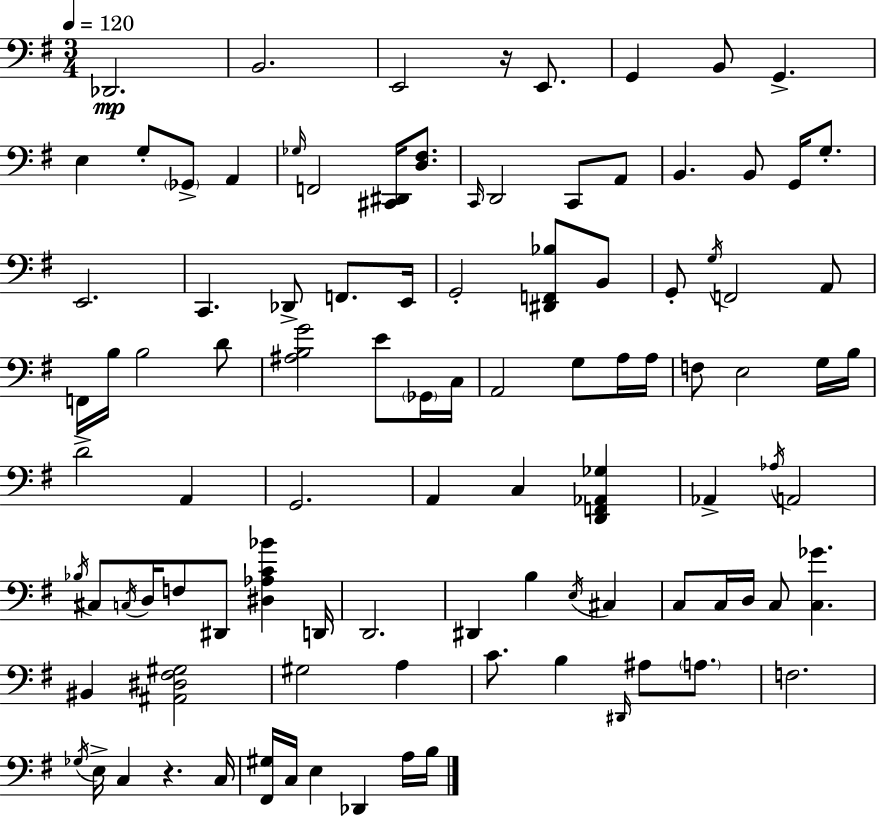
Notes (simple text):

Db2/h. B2/h. E2/h R/s E2/e. G2/q B2/e G2/q. E3/q G3/e Gb2/e A2/q {Gb3/s} F2/h [C#2,D#2]/s [D3,F#3]/e. {C2/s} D2/h C2/e A2/e B2/q. B2/e G2/s G3/e. E2/h. C2/q. Db2/e F2/e. E2/s G2/h [D#2,F2,Bb3]/e B2/e G2/e {G3/s} F2/h A2/e F2/s B3/s B3/h D4/e [A#3,B3,G4]/h E4/e Gb2/s C3/s A2/h G3/e A3/s A3/s F3/e E3/h G3/s B3/s D4/h A2/q G2/h. A2/q C3/q [D2,F2,Ab2,Gb3]/q Ab2/q {Ab3/s} A2/h {Bb3/s} C#3/e {C3/s} D3/s F3/e D#2/e [D#3,Ab3,C4,Bb4]/q D2/s D2/h. D#2/q B3/q {E3/s} C#3/q C3/e C3/s D3/s C3/e [C3,Gb4]/q. B#2/q [A#2,D#3,F#3,G#3]/h G#3/h A3/q C4/e. B3/q {D#2/s} A#3/e A3/e. F3/h. {Gb3/s} E3/s C3/q R/q. C3/s [F#2,G#3]/s C3/s E3/q Db2/q A3/s B3/s